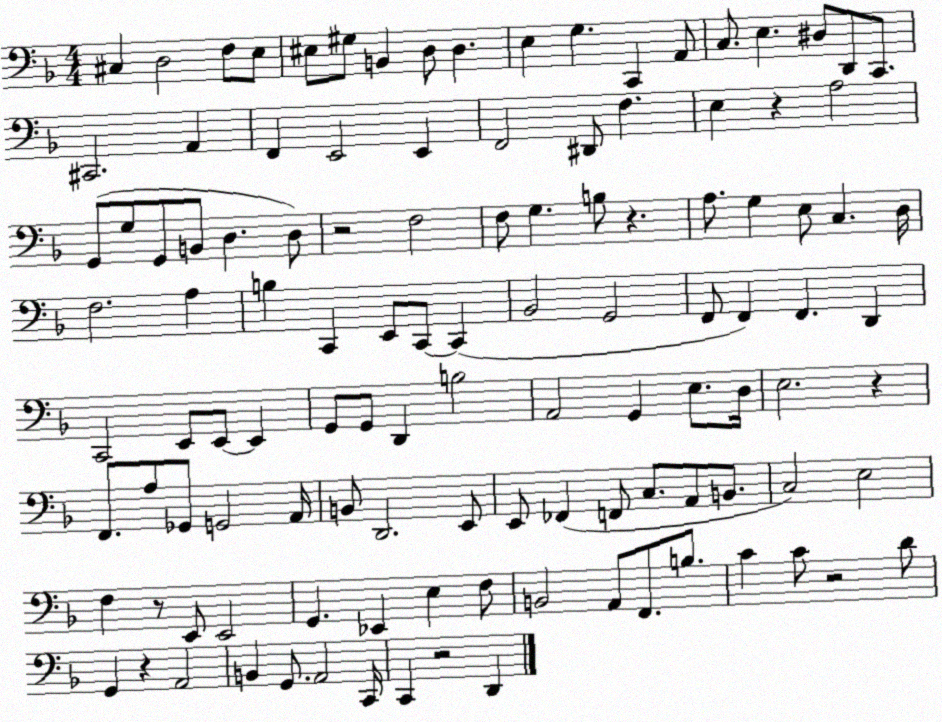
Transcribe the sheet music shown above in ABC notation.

X:1
T:
M:4/4
L:1/8
K:F clef=bass
^C,2 D,4 F, E, | ^E, ^G, =B,,2 D, D,3 | E,2 G,3 C,,2 A,, | C,3/2 E,3 ^D, =D,, C,,3/2 |
^C,,6 A,,2 | F,,2 E,,4 E,,2 | F,,4 ^D,, F,3 | E,2 z2 A,4 |
(G,, G, G,, =B,, D,3 D,) | z4 F,4 | F, G,3 =B, z3 | A,3/2 G,2 E, C,3 D,/2 |
F,6 A,2 | =B,2 C,,2 E,, C,,- (C,,2 | B,,4 G,,4 | F,, F,,2) F,,3 D,,2 |
C,,4 E,, E,,- E,,2 | G,, G,, D,,2 =B,4 | A,,4 G,,2 E,3/2 D,/2 | E,6 z2 |
F,,3/2 A, _G,, =G,,4 A,,/2 | =B,, D,,6 E,, | E,, (_F,,2 =F,, C,3/2 A,, =B,,3/2 | C,4) E,4 |
F,2 z E,, E,,4 | G,,3 _E,,2 =E,2 F, | =B,,4 A,, F,,3/2 =B,3/2 | C2 C z4 D |
G,,2 z2 A,,4 | =B,,2 G,,3/2 A,,4 C,,/2 | C,,2 z4 D,,2 |]